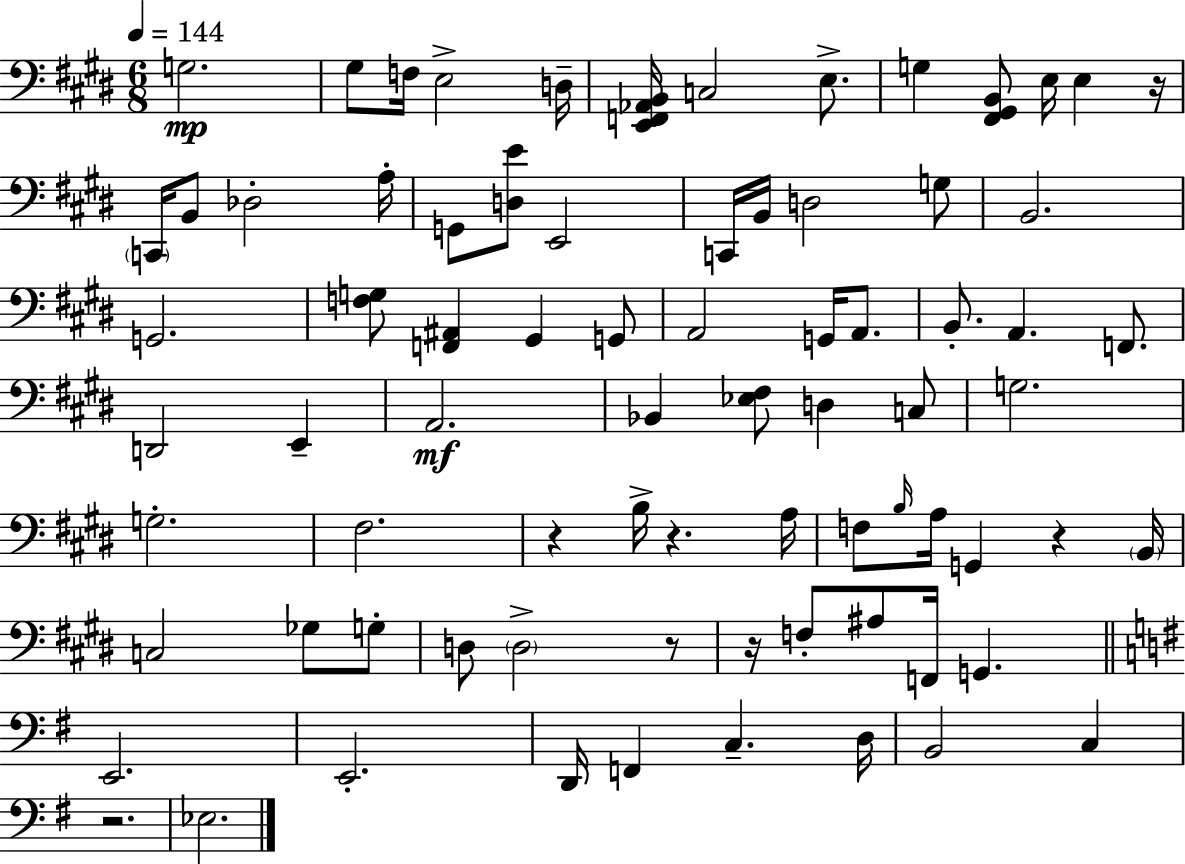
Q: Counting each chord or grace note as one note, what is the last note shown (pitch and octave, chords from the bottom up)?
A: Eb3